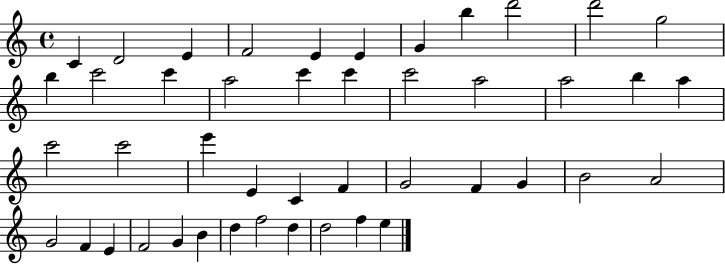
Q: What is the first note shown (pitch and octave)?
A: C4